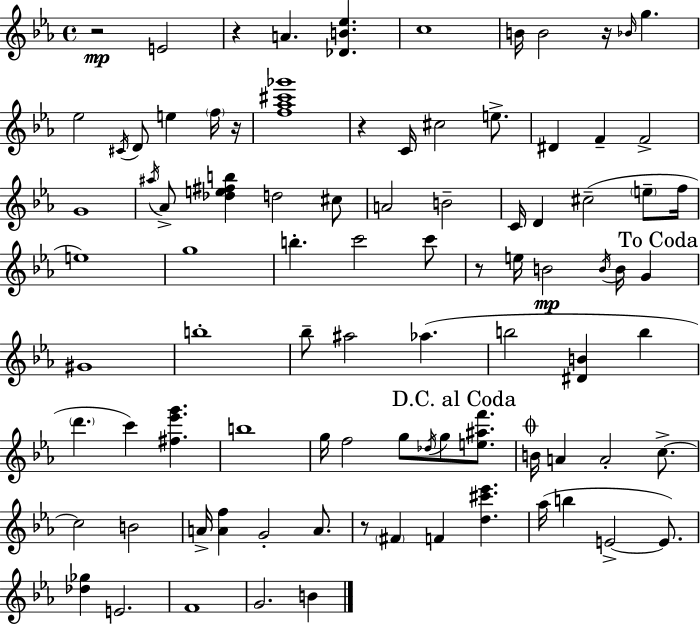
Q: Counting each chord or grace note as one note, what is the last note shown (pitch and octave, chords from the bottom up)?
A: B4